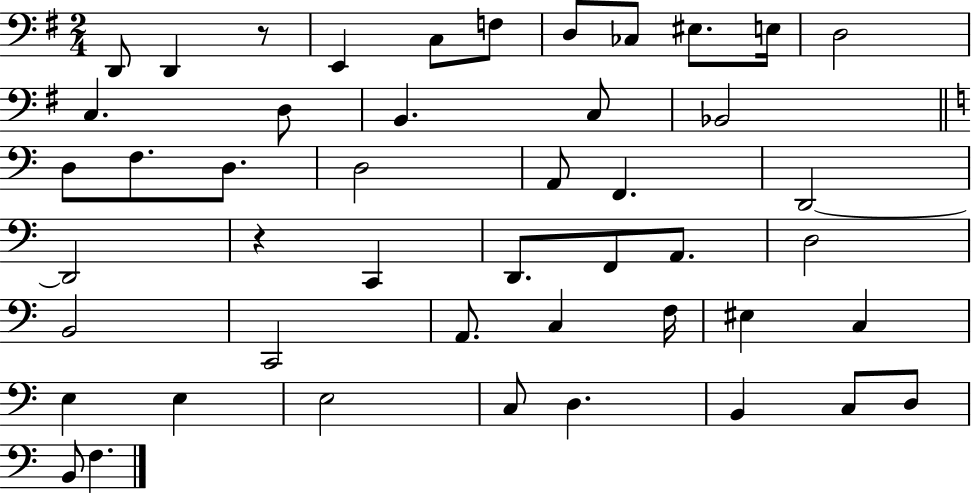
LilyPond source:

{
  \clef bass
  \numericTimeSignature
  \time 2/4
  \key g \major
  d,8 d,4 r8 | e,4 c8 f8 | d8 ces8 eis8. e16 | d2 | \break c4. d8 | b,4. c8 | bes,2 | \bar "||" \break \key a \minor d8 f8. d8. | d2 | a,8 f,4. | d,2~ | \break d,2 | r4 c,4 | d,8. f,8 a,8. | d2 | \break b,2 | c,2 | a,8. c4 f16 | eis4 c4 | \break e4 e4 | e2 | c8 d4. | b,4 c8 d8 | \break b,8 f4. | \bar "|."
}